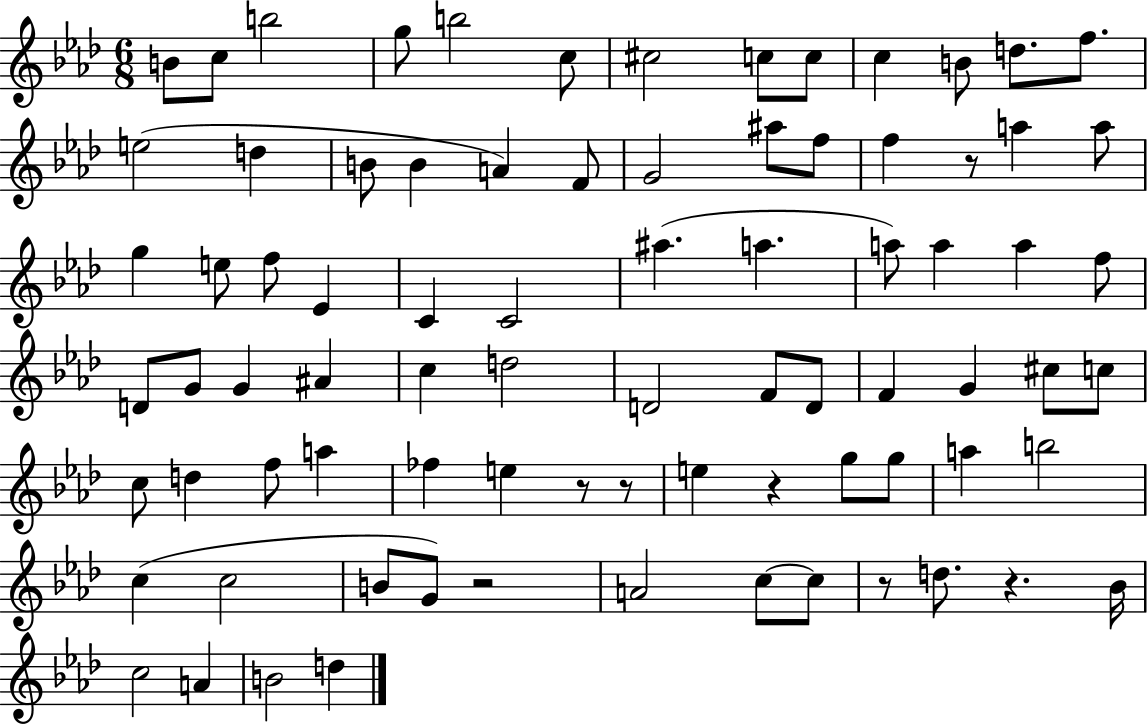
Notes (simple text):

B4/e C5/e B5/h G5/e B5/h C5/e C#5/h C5/e C5/e C5/q B4/e D5/e. F5/e. E5/h D5/q B4/e B4/q A4/q F4/e G4/h A#5/e F5/e F5/q R/e A5/q A5/e G5/q E5/e F5/e Eb4/q C4/q C4/h A#5/q. A5/q. A5/e A5/q A5/q F5/e D4/e G4/e G4/q A#4/q C5/q D5/h D4/h F4/e D4/e F4/q G4/q C#5/e C5/e C5/e D5/q F5/e A5/q Fb5/q E5/q R/e R/e E5/q R/q G5/e G5/e A5/q B5/h C5/q C5/h B4/e G4/e R/h A4/h C5/e C5/e R/e D5/e. R/q. Bb4/s C5/h A4/q B4/h D5/q